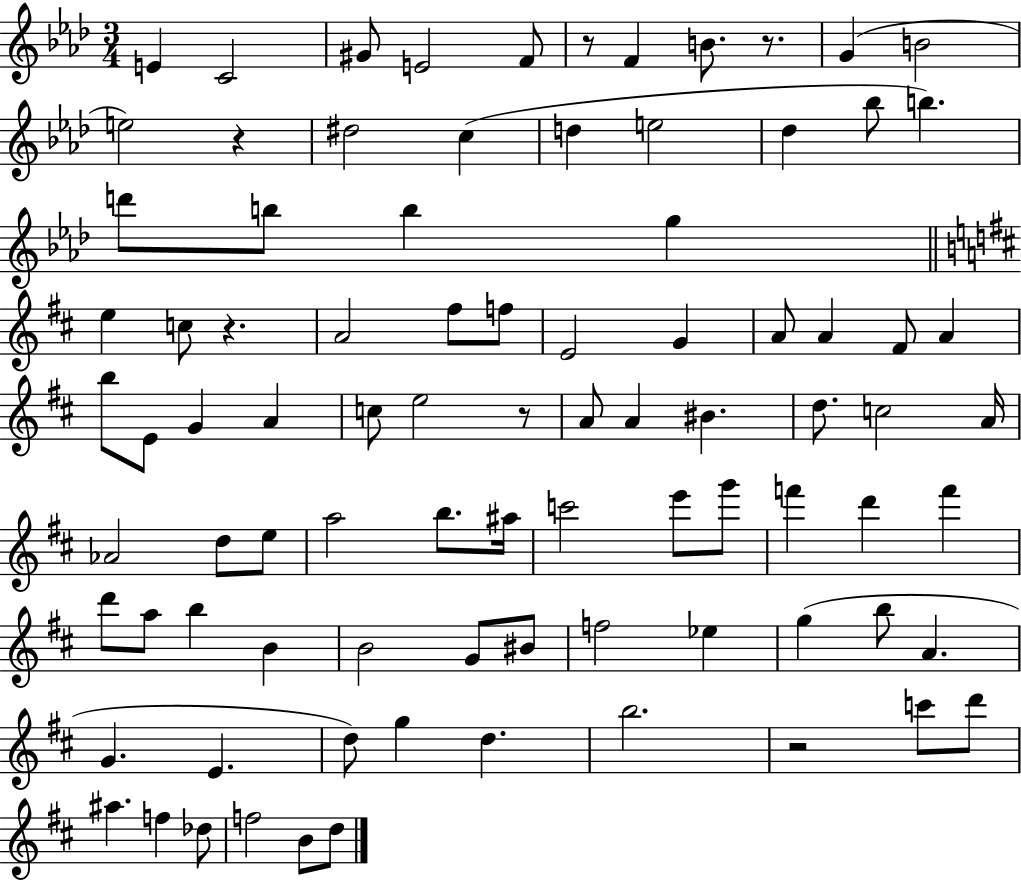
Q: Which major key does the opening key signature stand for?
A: Ab major